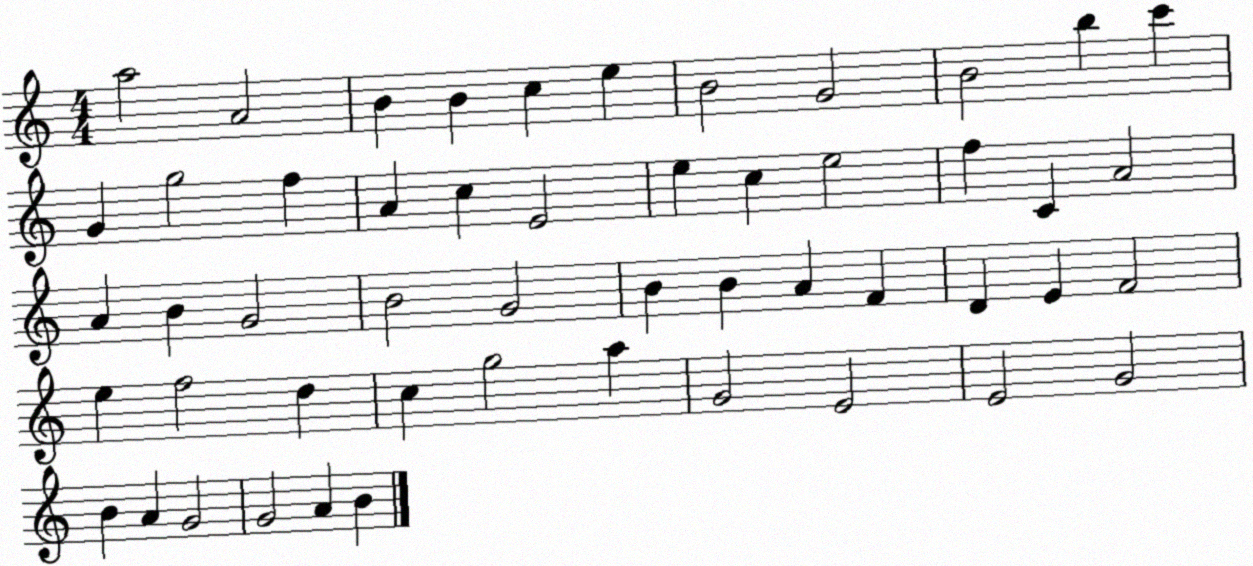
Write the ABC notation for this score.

X:1
T:
M:4/4
L:1/8
K:C
a4 A4 | B2 B2 c2 e2 | B4 G4 | B4 b2 c'2 |
G2 g4 f2 | A2 c2 E4 | e2 c2 e4 | f2 C2 A4 |
A2 B2 G4 | B4 G4 | B2 B2 A2 F2 | D2 E2 F4 |
e2 f4 d2 | c2 g4 a2 | G4 E4 | E4 G4 |
B2 A2 G4 | G4 A2 B2 |]